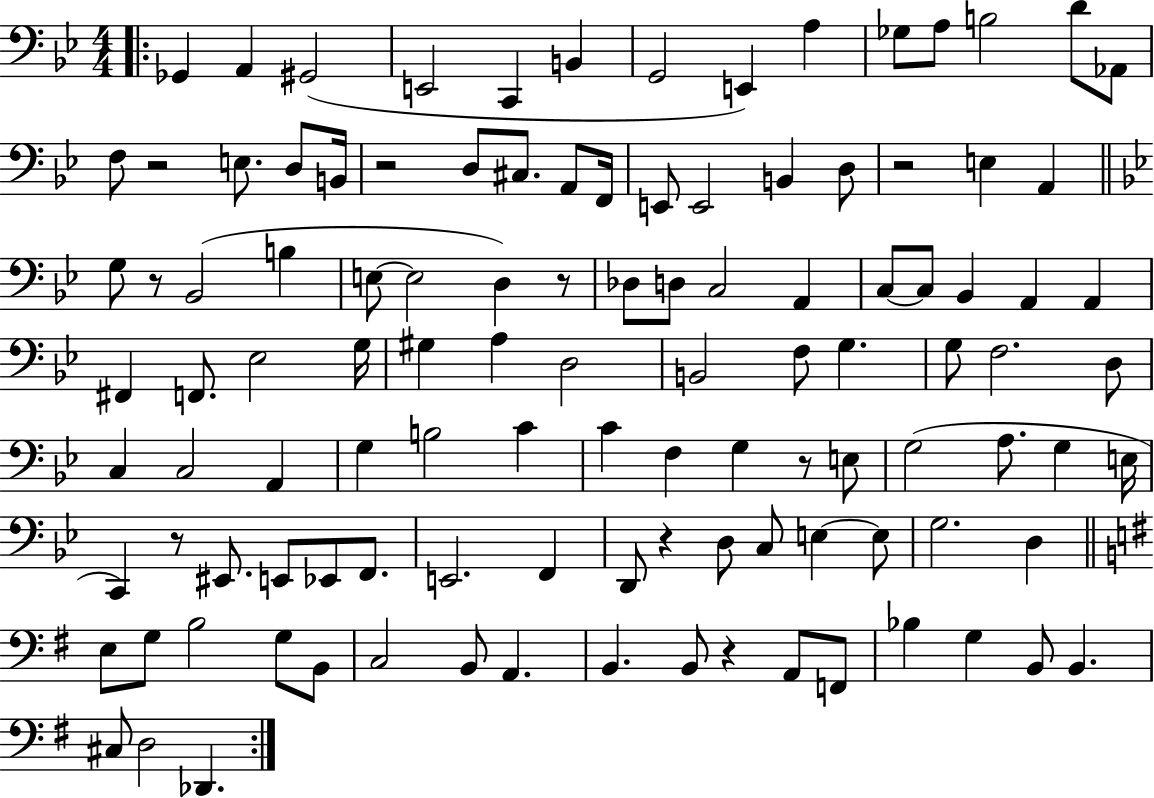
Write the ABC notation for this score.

X:1
T:
M:4/4
L:1/8
K:Bb clef=bass
|: _G,,2 A,,2 (^G,,4 | =E,,4 C,,2 =B,,2 | G,,4 =E,,2) A,2 | _G, A, =B,4 D _A,, |
F, z4 =E,3/2 D, =B,,/2 | z4 D, ^C,3/2 A,, F,,/2 | =E,, =E,,4 =B,,2 D, | z4 =E,2 A,,2 ||
K:Bb clef=bass
G, z (B,,4 =B,2 | =E,- =E,4 D,2) z | _D, =D, C,4 A,,2 | C,- C, B,,2 A,,2 A,,2 |
^F,,2 =F,,3/2 E,4 G,/2 | ^G,2 A,2 D,4 | =B,,4 F, G,3 | G, F,6 D, |
C,2 C,4 A,,2 | G,2 =B,4 C2 | C2 F,2 G,2 z =E, | (G,4 A,3/2 G,2 =E,/2 |
C,,2) z ^E,,3/2 =E,, _E,, F,,3/2 | =E,,6 F,,2 | D,, z2 D, C, =E,2- =E, | G,6 D,2 ||
K:G clef=bass
E, G, B,4 G, B,, | C,4 B,, A,,3 | B,,3 B,, z2 A,, =F,, | _B,2 G,2 =B,, =B,,3 |
^C, D,4 _D,,3 :|